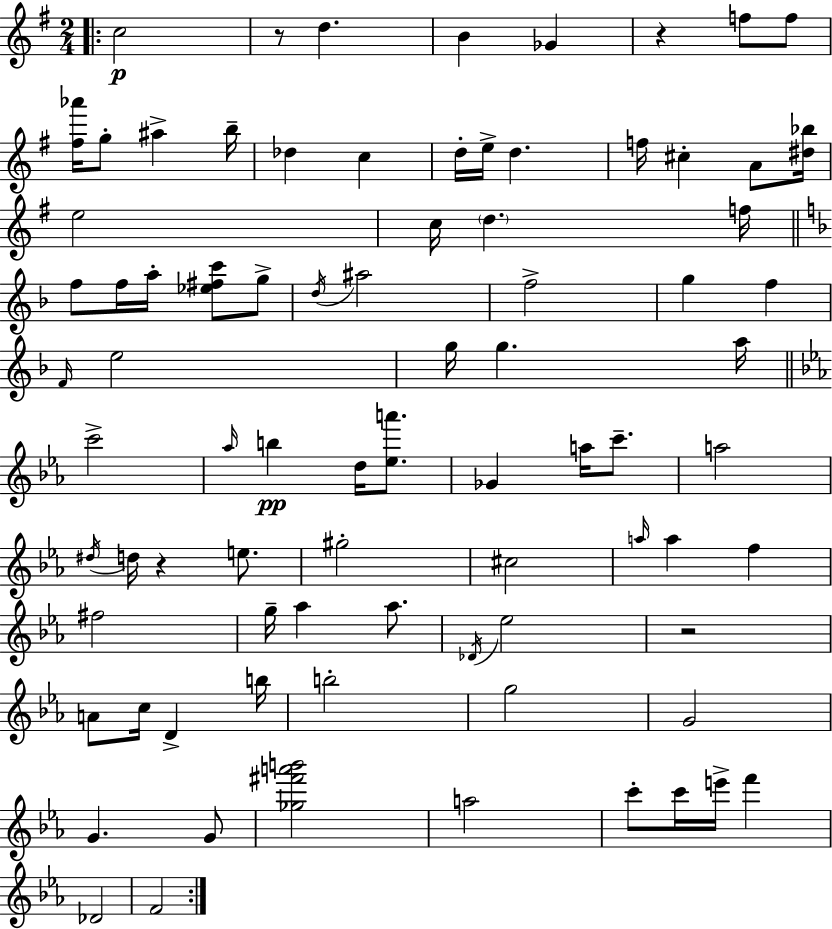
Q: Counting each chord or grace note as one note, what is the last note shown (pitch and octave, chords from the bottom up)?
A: F4